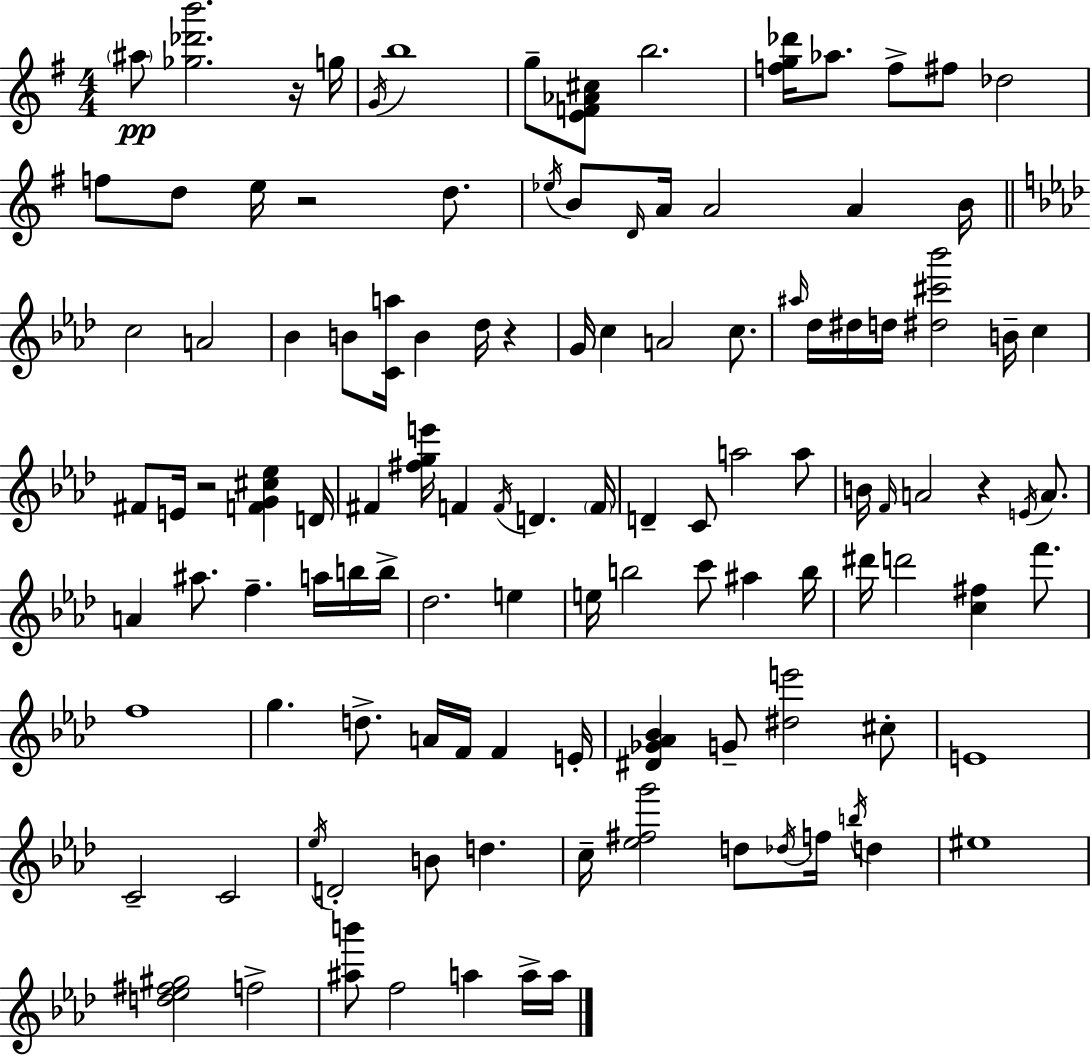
{
  \clef treble
  \numericTimeSignature
  \time 4/4
  \key g \major
  \parenthesize ais''8\pp <ges'' des''' b'''>2. r16 g''16 | \acciaccatura { g'16 } b''1 | g''8-- <e' f' aes' cis''>8 b''2. | <f'' g'' des'''>16 aes''8. f''8-> fis''8 des''2 | \break f''8 d''8 e''16 r2 d''8. | \acciaccatura { ees''16 } b'8 \grace { d'16 } a'16 a'2 a'4 b'16 | \bar "||" \break \key aes \major c''2 a'2 | bes'4 b'8 <c' a''>16 b'4 des''16 r4 | g'16 c''4 a'2 c''8. | \grace { ais''16 } des''16 dis''16 d''16 <dis'' cis''' bes'''>2 b'16-- c''4 | \break fis'8 e'16 r2 <f' g' cis'' ees''>4 d'16 | fis'4 <fis'' g'' e'''>16 f'4 \acciaccatura { f'16 } d'4. \parenthesize f'16 | d'4-- c'8 a''2 a''8 | b'16 \grace { f'16 } a'2 r4 \acciaccatura { e'16 } a'8. | \break a'4 ais''8. f''4.-- a''16 b''16 b''16-> | des''2. e''4 | e''16 b''2 c'''8 ais''4 b''16 | dis'''16 d'''2 <c'' fis''>4 f'''8. | \break f''1 | g''4. d''8.-> a'16 f'16 f'4 e'16-. | <dis' ges' aes' bes'>4 g'8-- <dis'' e'''>2 cis''8-. | e'1 | \break c'2-- c'2 | \acciaccatura { ees''16 } d'2-. b'8 d''4. | c''16-- <ees'' fis'' g'''>2 d''8 \acciaccatura { des''16 } f''16 \acciaccatura { b''16 } d''4 | eis''1 | \break <d'' ees'' fis'' gis''>2 f''2-> | <ais'' b'''>8 f''2 a''4 a''16-> a''16 | \bar "|."
}